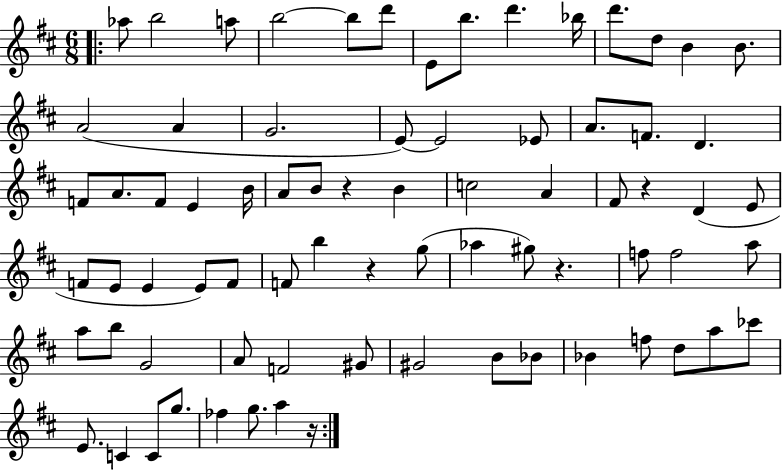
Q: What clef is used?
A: treble